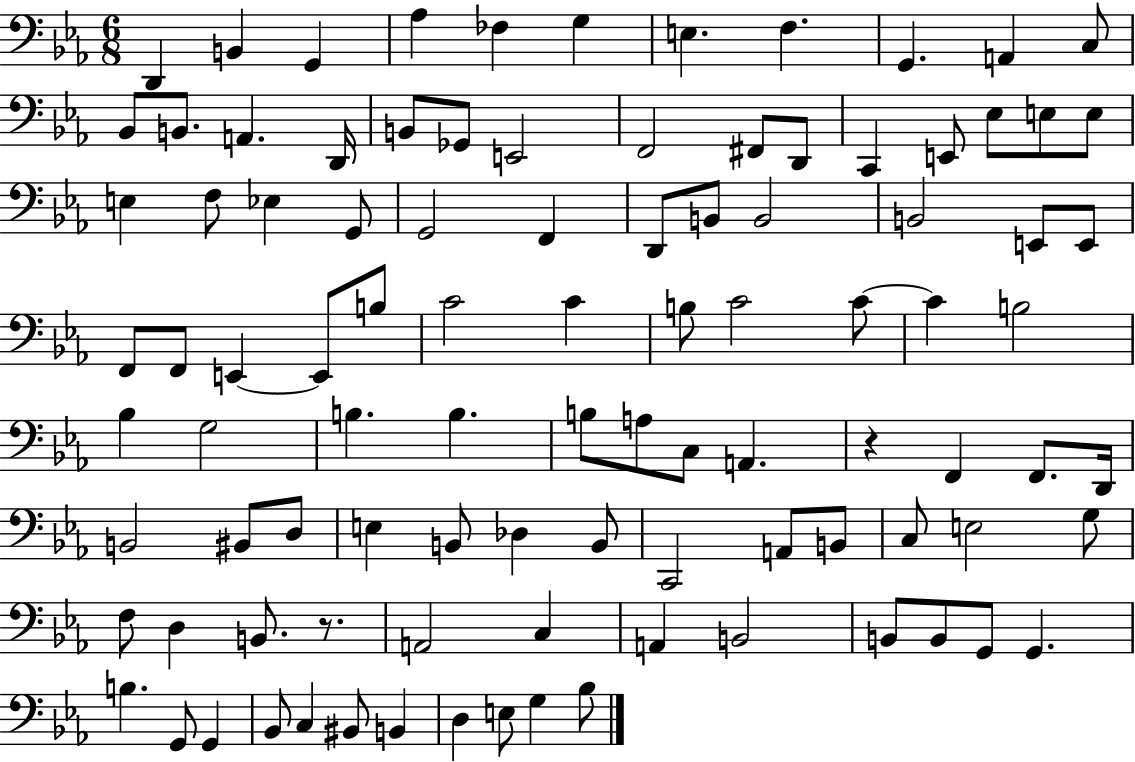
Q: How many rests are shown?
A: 2